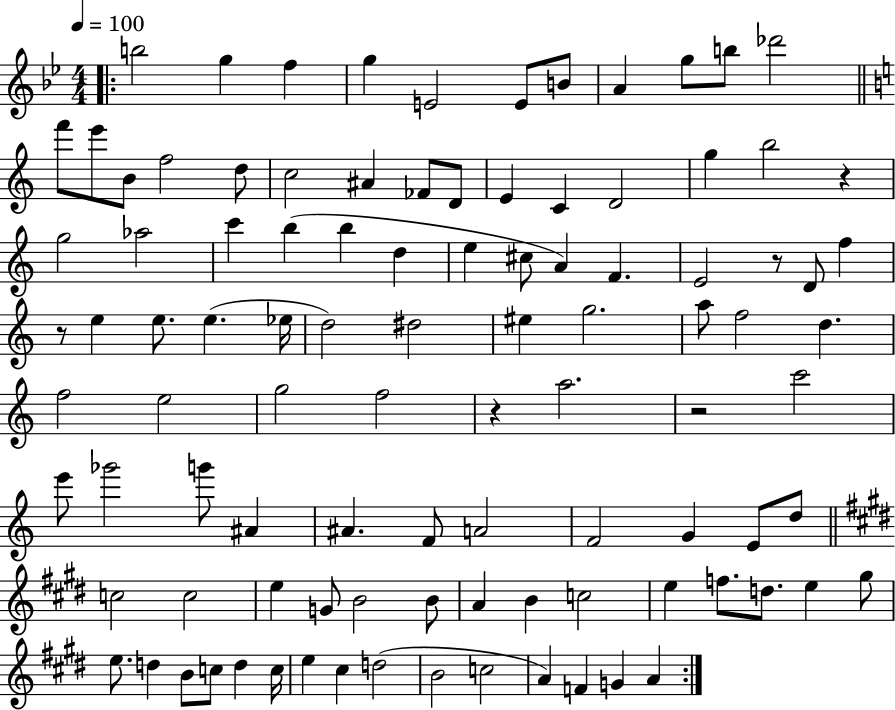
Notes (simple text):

B5/h G5/q F5/q G5/q E4/h E4/e B4/e A4/q G5/e B5/e Db6/h F6/e E6/e B4/e F5/h D5/e C5/h A#4/q Fb4/e D4/e E4/q C4/q D4/h G5/q B5/h R/q G5/h Ab5/h C6/q B5/q B5/q D5/q E5/q C#5/e A4/q F4/q. E4/h R/e D4/e F5/q R/e E5/q E5/e. E5/q. Eb5/s D5/h D#5/h E#5/q G5/h. A5/e F5/h D5/q. F5/h E5/h G5/h F5/h R/q A5/h. R/h C6/h E6/e Gb6/h G6/e A#4/q A#4/q. F4/e A4/h F4/h G4/q E4/e D5/e C5/h C5/h E5/q G4/e B4/h B4/e A4/q B4/q C5/h E5/q F5/e. D5/e. E5/q G#5/e E5/e. D5/q B4/e C5/e D5/q C5/s E5/q C#5/q D5/h B4/h C5/h A4/q F4/q G4/q A4/q